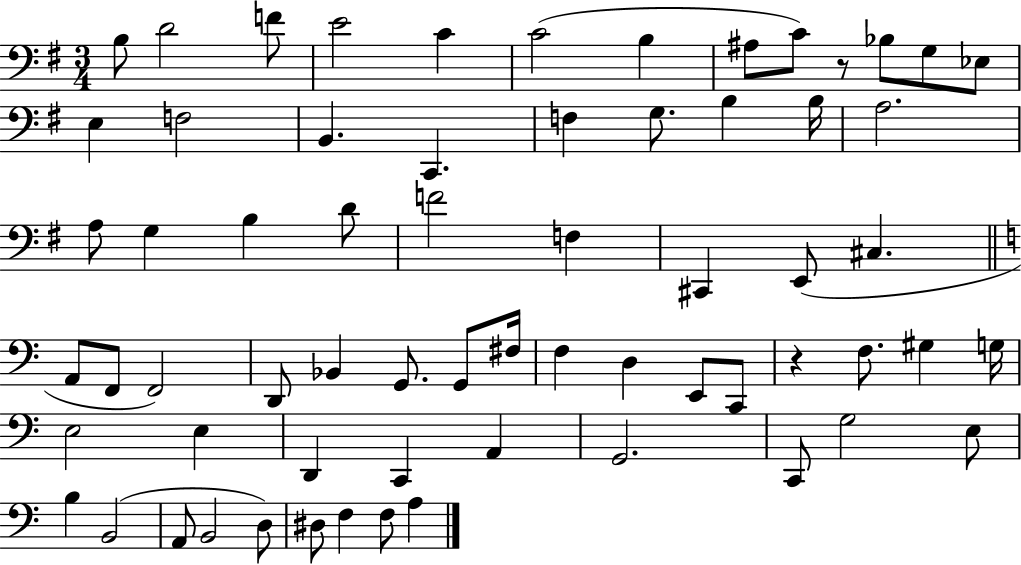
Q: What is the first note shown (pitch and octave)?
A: B3